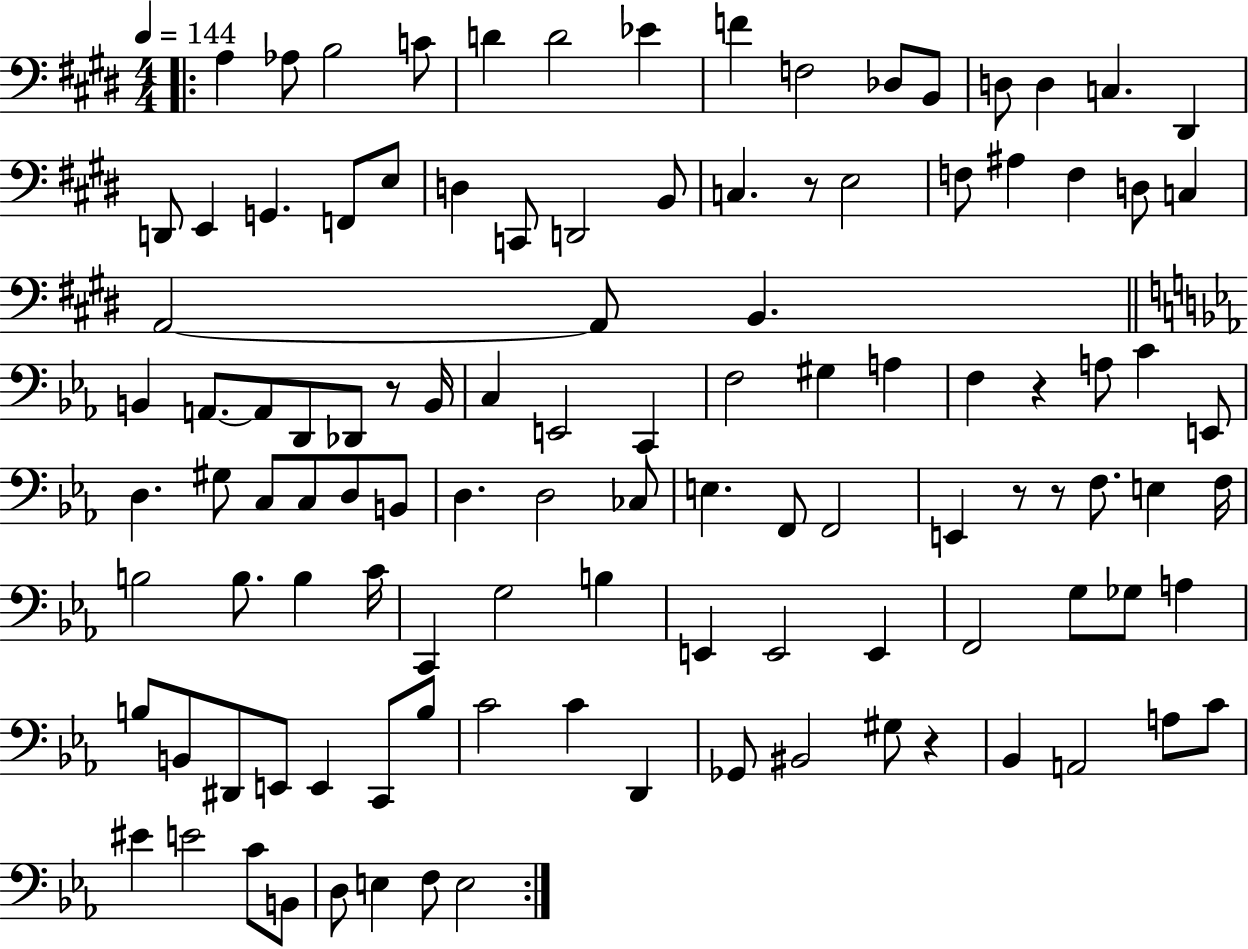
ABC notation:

X:1
T:
M:4/4
L:1/8
Q:1/4=144
K:E clef=bass
|: A,2 _A, B,4 =C | =D2 =D4 _E2 | =F2 =F,4 _D, B,, | =D, =D,2 =C,3 ^D,,2 |
=D,, E,,2 =G,,3 =F,, E, | =D,2 =C,, =D,,4 B,, | =C,3 z E,4 | =F, ^A,2 =F,2 =D, =C,2 |
A,,4- A,, B,,3 ||
K:Eb clef=bass
=B,,2 =A,,3/2- =A,, D,, _D,, z =B,,/2 | C,2 =E,,4 C,,2 | F,4 ^G,2 =A,2 | F,2 z2 =A, C2 =E,, |
D,3 ^G, C, C, D, =B,, | D,3 D,4 _C, | =E,3 F,, F,,4 | =E,,2 z z F,3/2 =E,2 F,/2 |
=B,4 =B,3/2 =B,2 C/2 | C,,2 G,4 =B,2 | =E,,2 =E,,4 =E,,2 | F,,4 G, _G, =A,2 |
=B, =B,, ^D,, =E,, =E,,2 C,, =B, | C4 C2 D,,2 | _G,, ^B,,4 ^G, z2 | B,,2 =A,,4 =A, C |
^E2 =E4 C =B,, | D, =E,2 F, =E,4 :|